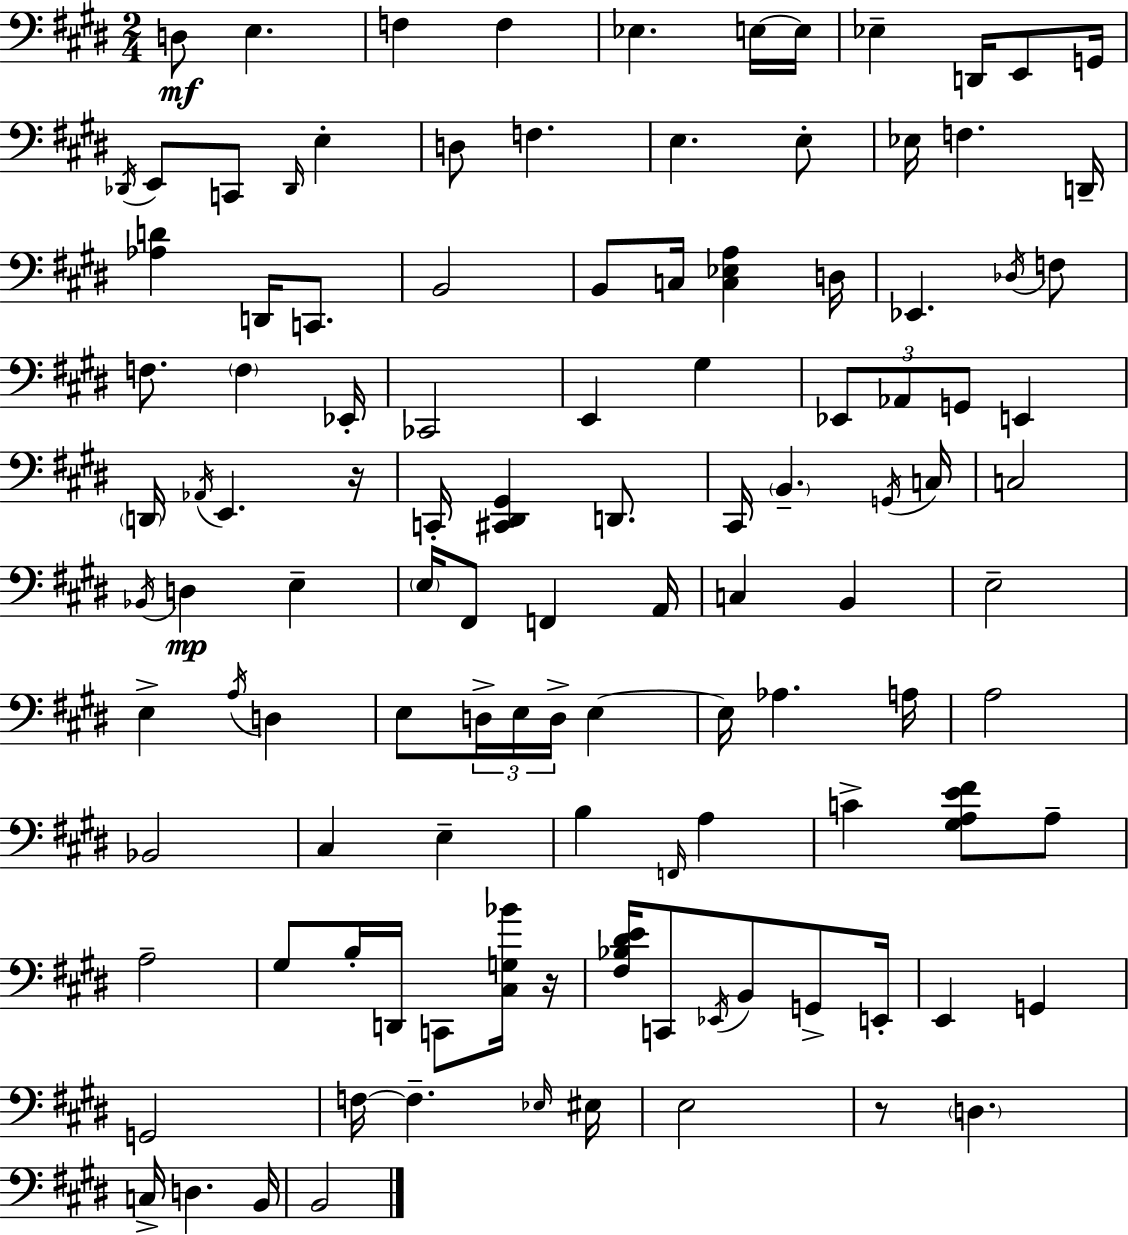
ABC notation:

X:1
T:
M:2/4
L:1/8
K:E clef=bass
!mf!=D, E,3 | =F,2 =F,2 | _E,3 =E,/2- =E,/2 | !tenuto!_E,2 =D,,/2 =E,, =G,,/2 |
{/_D,,/2} E,, =C,, {_D,,/2} .E,2 | =D, =F,3 | E,3 .E, | _E,/2 =F,3 !tenuto!=D,,/2 |
[_A,=D]2 =D,,/2 =C,,3/2 | B,,4 | B,, =C,/2 [=C,_E,A,]2 =D,/2 | _E,,3 {/_D,/2} =F, |
=F,3/2 =F,2 ._E,,/2 | _C,,4 | E,,2 G,2 | (3_E,, _A,, =G,, =E,,2 |
=D,,/2 {/_A,,/2} E,,3 z/2 | .=C,,/2 [^C,,D,,G,,]2 =D,,3/2 | C,,/2 !tenuto!B,,3 {/=G,,/2} =C,/2 | =C,4 |
{/_B,,/2} !mp!=D,2 !tenuto!E,2 | E,/2 F,, =F,,2 A,,/2 | =C,2 B,,2 | !tenuto!E,4 |
!accent!E,2 {/A,/2} =D,2 | E, (3!accent!=D,/2 E,/2 !accent!=D,/2 E,2- | E,/2 _A,3 =A,/2 | A,4 |
_B,,4 | C,2 !tenuto!E,2 | B,2 {=F,,/2} A,2 | !accent!=C2 [G,A,EF] !tenuto!A, |
!tenuto!A,4 | G, .B,/2 =D,,/2 =C,, [^C,=G,_B]/2 z/2 | [F,_B,DE]/2 =C,, {/_E,,/2} =B,, !accent!=G,, .=E,,/2 | E,,2 =G,,2 |
=G,,4 | =F,/2- !tenuto!=F,3 {_E,/2} ^E,/2 | E,4 | z =D,3 |
!accent!=C,/2 =D,3 B,,/2 | B,,4 |]